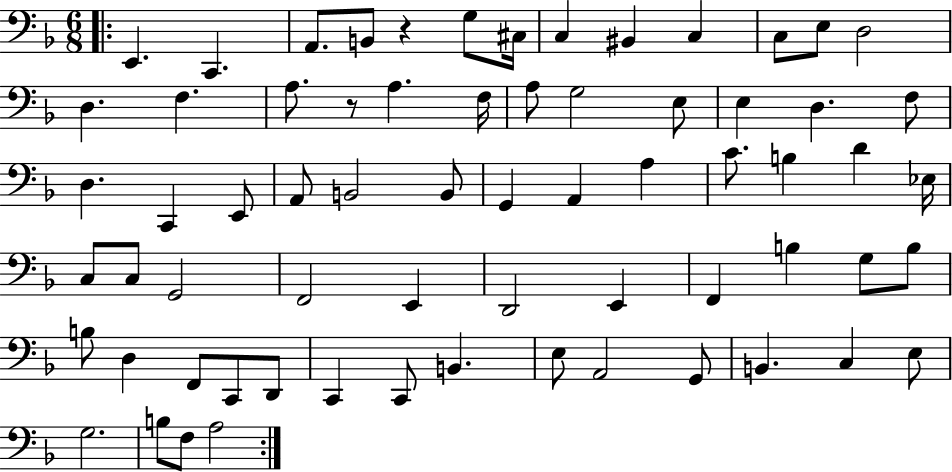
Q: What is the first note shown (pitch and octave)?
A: E2